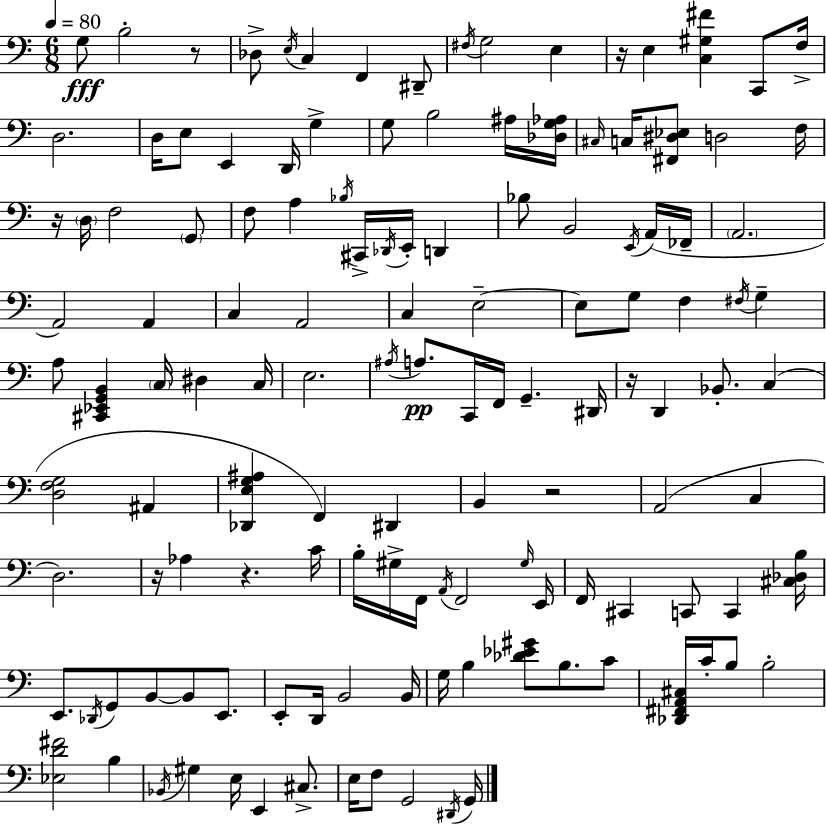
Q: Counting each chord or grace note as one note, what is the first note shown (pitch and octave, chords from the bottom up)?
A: G3